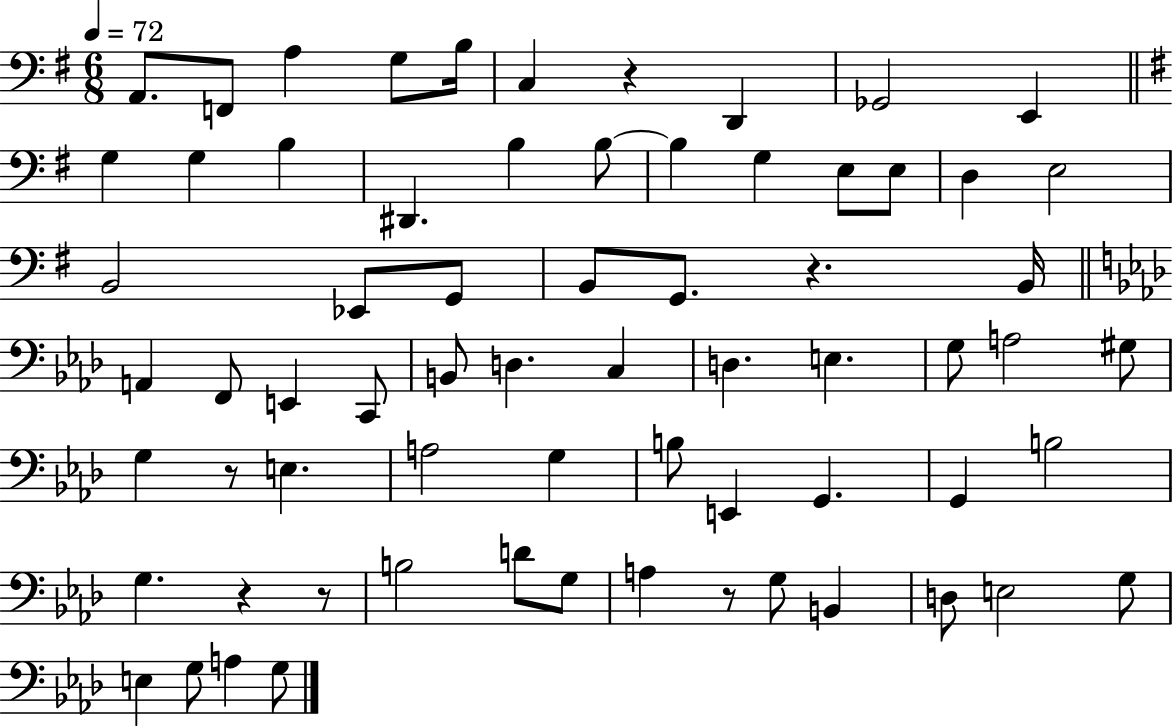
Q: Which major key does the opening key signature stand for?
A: G major